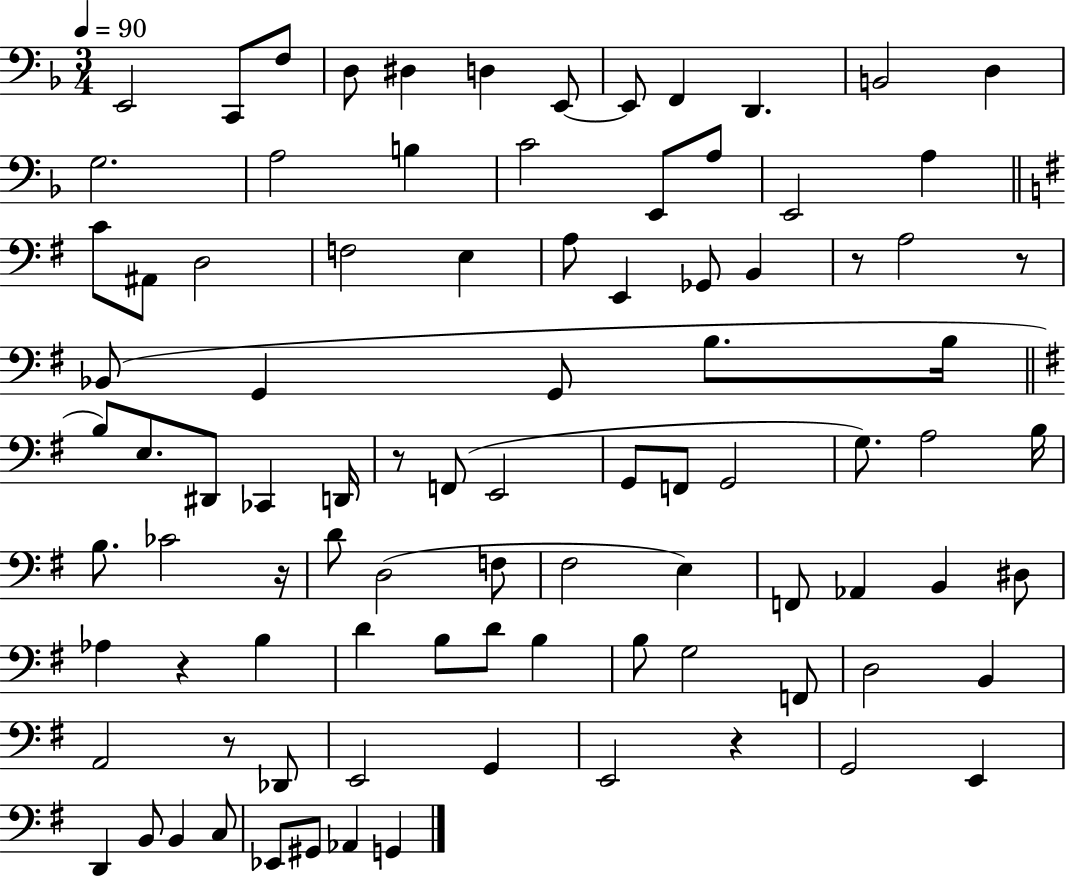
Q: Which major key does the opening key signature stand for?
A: F major